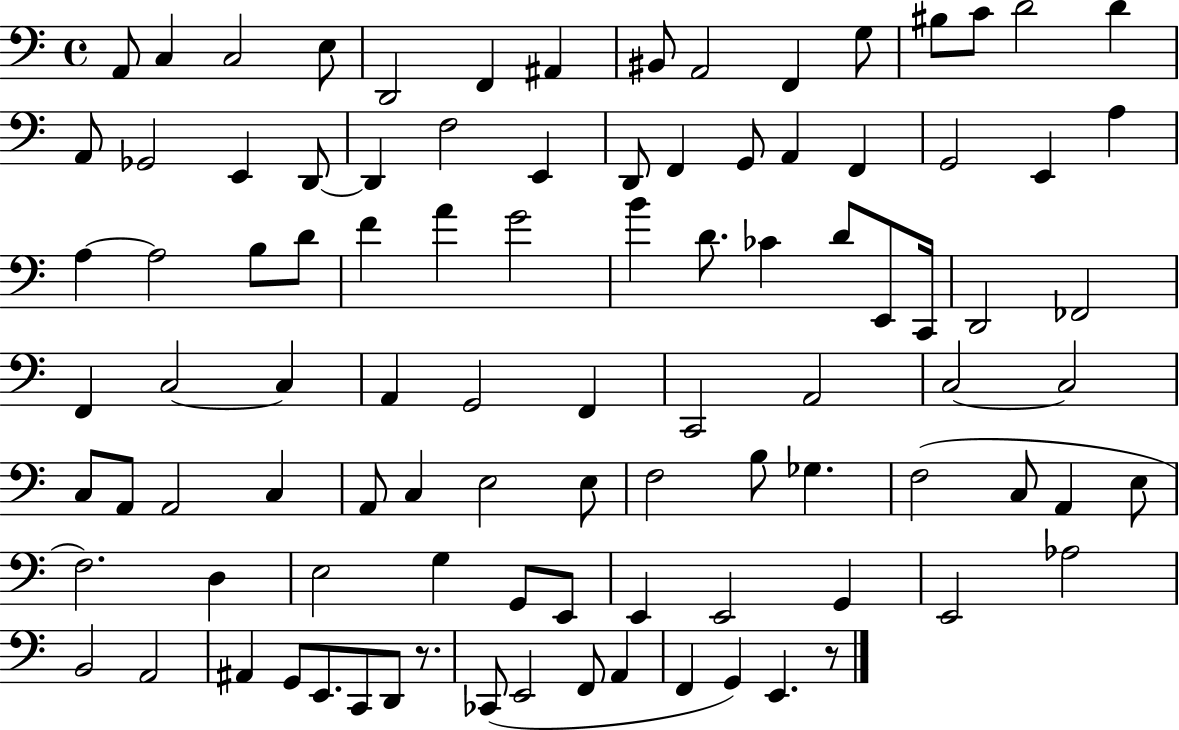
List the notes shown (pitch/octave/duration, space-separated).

A2/e C3/q C3/h E3/e D2/h F2/q A#2/q B#2/e A2/h F2/q G3/e B#3/e C4/e D4/h D4/q A2/e Gb2/h E2/q D2/e D2/q F3/h E2/q D2/e F2/q G2/e A2/q F2/q G2/h E2/q A3/q A3/q A3/h B3/e D4/e F4/q A4/q G4/h B4/q D4/e. Cb4/q D4/e E2/e C2/s D2/h Fb2/h F2/q C3/h C3/q A2/q G2/h F2/q C2/h A2/h C3/h C3/h C3/e A2/e A2/h C3/q A2/e C3/q E3/h E3/e F3/h B3/e Gb3/q. F3/h C3/e A2/q E3/e F3/h. D3/q E3/h G3/q G2/e E2/e E2/q E2/h G2/q E2/h Ab3/h B2/h A2/h A#2/q G2/e E2/e. C2/e D2/e R/e. Cb2/e E2/h F2/e A2/q F2/q G2/q E2/q. R/e